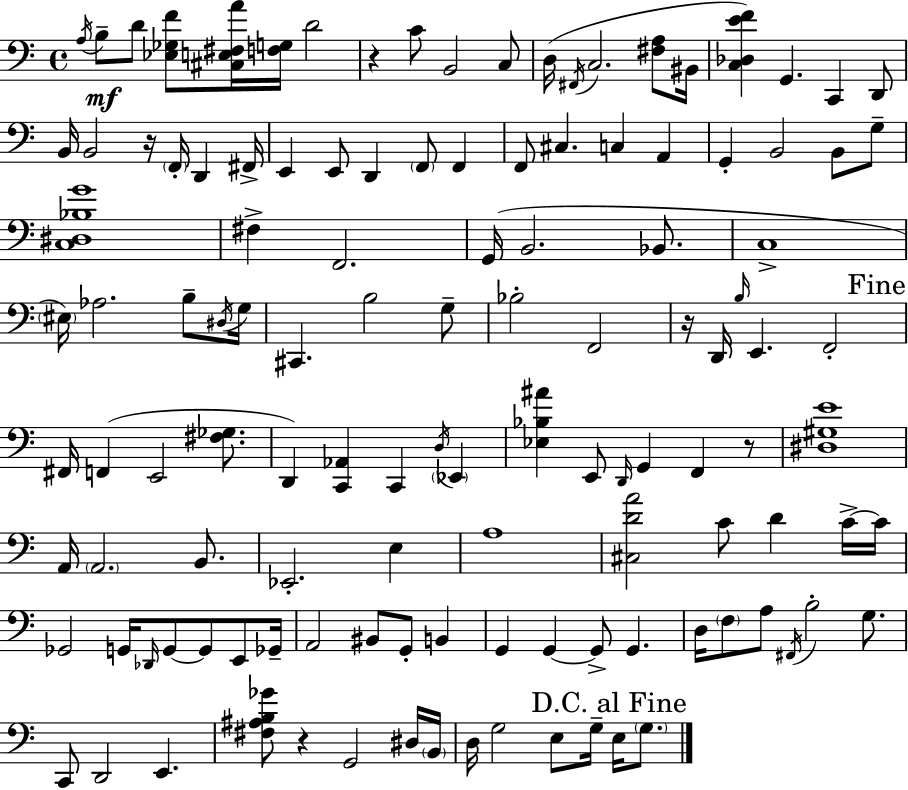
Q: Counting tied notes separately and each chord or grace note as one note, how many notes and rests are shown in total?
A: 123